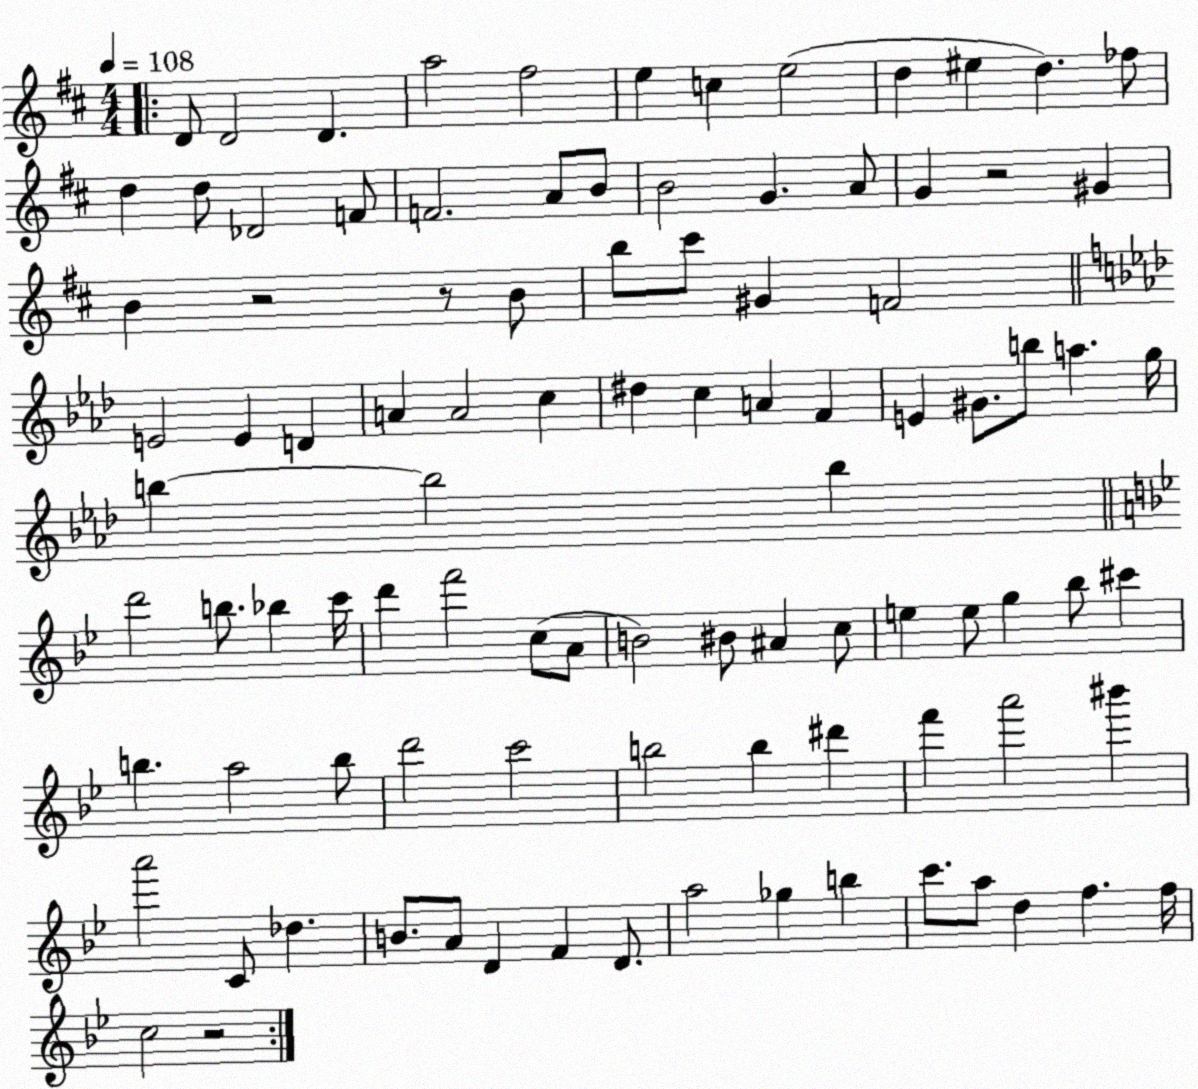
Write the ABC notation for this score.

X:1
T:
M:4/4
L:1/8
Q:1/4=108
K:D
|: D D4 D3 | a4 f4 | e2 =c2 (e4 | d2 ^e2 d3) _f |
d2 d _D4 =F | =F6 A B | B4 G3 A | G2 z4 ^G2 |
B2 z4 z B | b c' ^G2 =F4 ||
K:Ab
=E4 =E2 =D2 | =A2 =A4 c2 | ^d2 c2 =A2 F2 | =E2 ^G3/2 =b =a3 =g/2 |
=b2- =b4 =b2 ||
K:Bb
d'4 =b3/2 _b2 c'/2 | d'2 f'4 (c A | =B4) ^B ^A2 c | =e2 =e g2 b ^c'2 |
=b3 a4 =b | d'4 c'4 | =b4 =b2 ^d'2 | f'2 a'4 ^b'2 |
a'4 C _d3 | =B3/2 A D2 F2 D3/2 | a4 _g2 =b2 | c'3/2 a d2 f3 f/2 |
c4 z4 :|